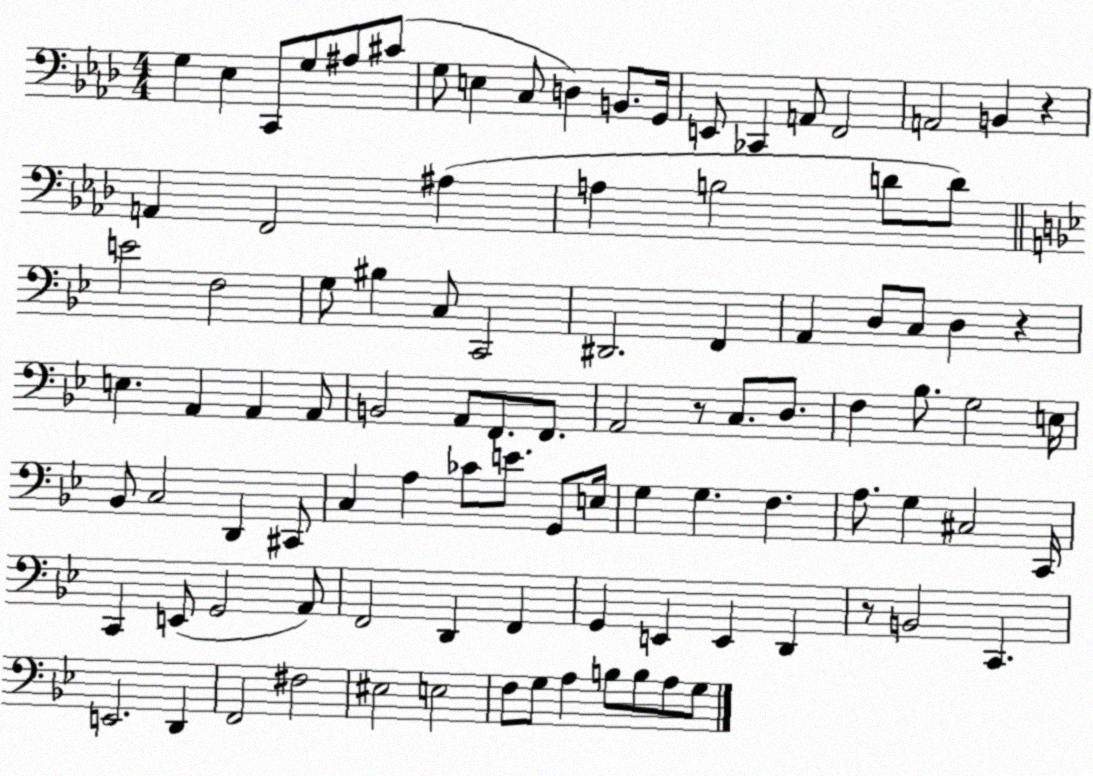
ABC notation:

X:1
T:
M:4/4
L:1/8
K:Ab clef=bass
G,2 E,2 C,, G, ^A, (^C | G, =E,2 C, =D,2) =B,,3/2 G,,/2 | =E,, _C,,2 =A,, F,,4 | =A,,4 =B,,2 z2 |
=A,,2 F,,4 (^A,2 | =A,2 =B,4 =D =D) ||
K:Bb clef=bass
=E4 F,4 | G, ^B,2 C, C,,4 | ^D,,6 F,,2 | A,,2 D, C, D,2 z2 |
=E,3 A,,2 A,,2 A,, | =B,,4 A,, F,,3/2 F,,3/2 | A,,4 z C,3/2 D,3/2 | F,2 B,3/2 G,4 =E,/2 |
B,, C,4 D,,2 ^C,, | C,2 A,2 _C =E3/2 G,, =E,/2 | G,2 G,3 F,3 | A,3/2 G,2 ^C,4 =C,,/2 |
C,,2 (=E,, G,,4 A,,) | F,,4 D,,2 F,,2 | G,,2 =E,,2 =E,,2 D,,2 | z =B,,4 C,,3 |
=E,,6 D,,2 | F,,4 ^F,4 | ^E,4 =E,4 | F, G, A,2 =B, =B, A, G, |]